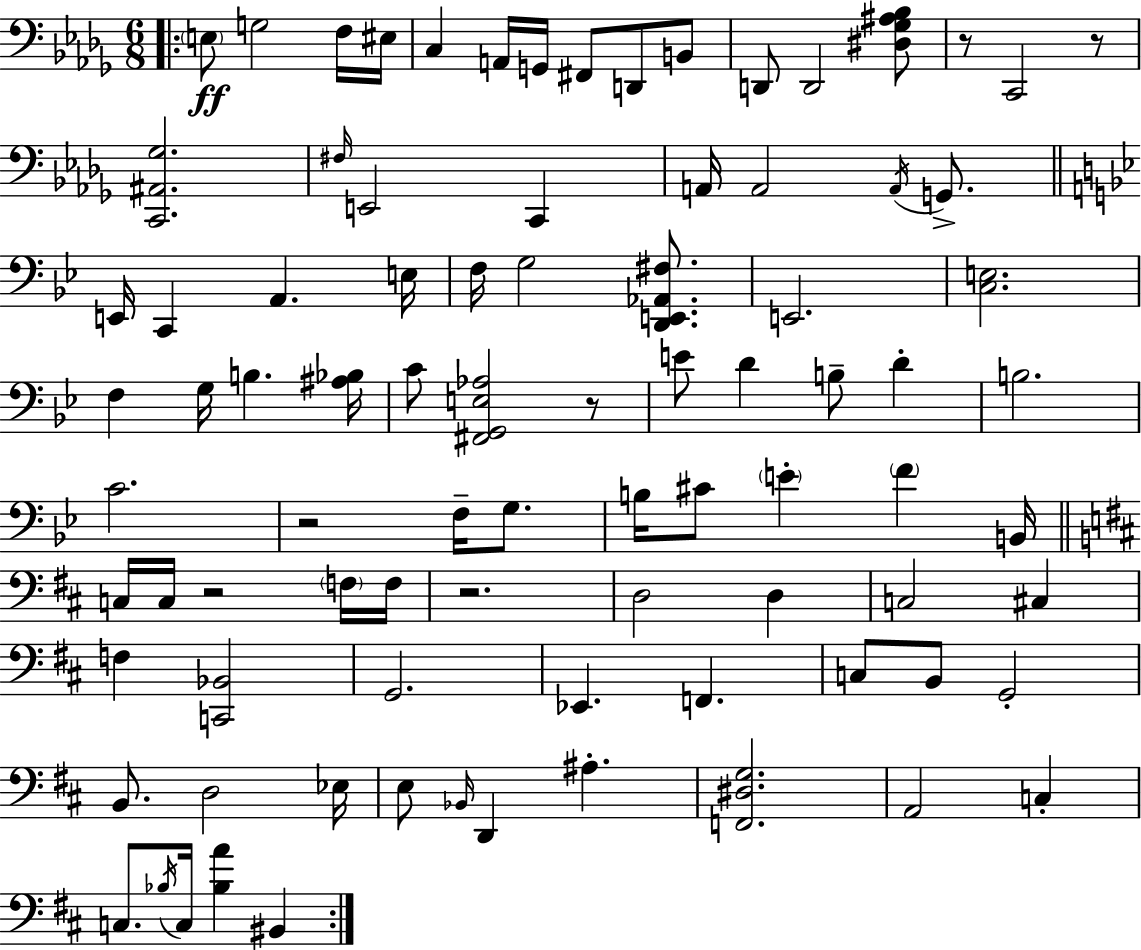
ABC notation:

X:1
T:
M:6/8
L:1/8
K:Bbm clef=bass
|: !ff!=E, =G,4 F,/2 ^E,/2 | C,2 =A,,/2 =G,,/2 ^F,, =D,, =B,, | =D,, =D,,4 [^D,G,^A,B,] | z C,,4 z |
[C,,^A,,G,]6 | {^F,/2} =E,,4 C,,2 | =A,,/2 =A,,4 {/=A,,/2} !accent!=G,,3/2 ||
K:Bb clef=bass
=E,,/2 C,,2 A,,3 =E,/2 | F,/2 G,4 [D,,=E,,_A,,^F,]3/2 | =E,,6 | [C,=E,]6 |
F,2 G,/2 =B,3 [^A,_B,]/2 | C [^F,,G,,=E,_A,]4 z | =E D2 !tenuto!=B, .D2 | =B,6 |
C6 | z4 !tenuto!F,/2 G,3/2 | =B,/2 ^C .=E2 F2 =B,,/2 ||
K:D clef=bass
=C,/2 =C,/2 z4 =F,/2 =F,/2 | z6 | D,4 D,2 | =C,4 ^C,2 |
=F,2 [=C,,_B,,]4 | G,,6 | _E,,3 =F,,3 | =C, B,, .G,,4 |
B,,3/2 D,4 _E,/2 | E, {_B,,/2} D,,2 .^A,3 | [=F,,^D,G,]6 | A,,4 .=C,2 |
=C,3/2 {/_B,/2} =C,/2 [_B,A]2 ^B,,2 :|